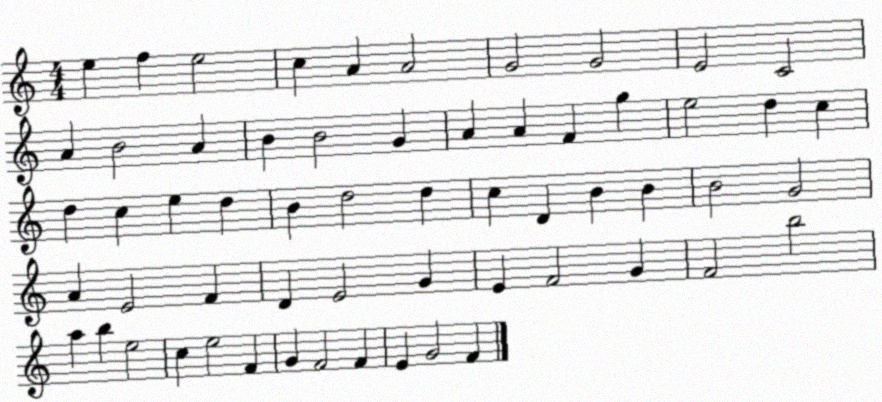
X:1
T:
M:4/4
L:1/8
K:C
e2 f2 e4 | c2 A2 A4 | G4 G4 | E4 C4 |
A2 B4 A2 | B2 B4 G2 | A2 A2 F2 g2 | e4 d2 c2 |
d2 c2 e2 d2 | B2 d4 d2 | c2 D2 B2 B2 | B4 G4 |
A2 E4 F2 | D2 E4 G2 | E2 F4 G2 | F4 b4 |
a2 b2 e4 | c2 e4 F2 | G2 F4 F2 | E2 G4 F2 |]